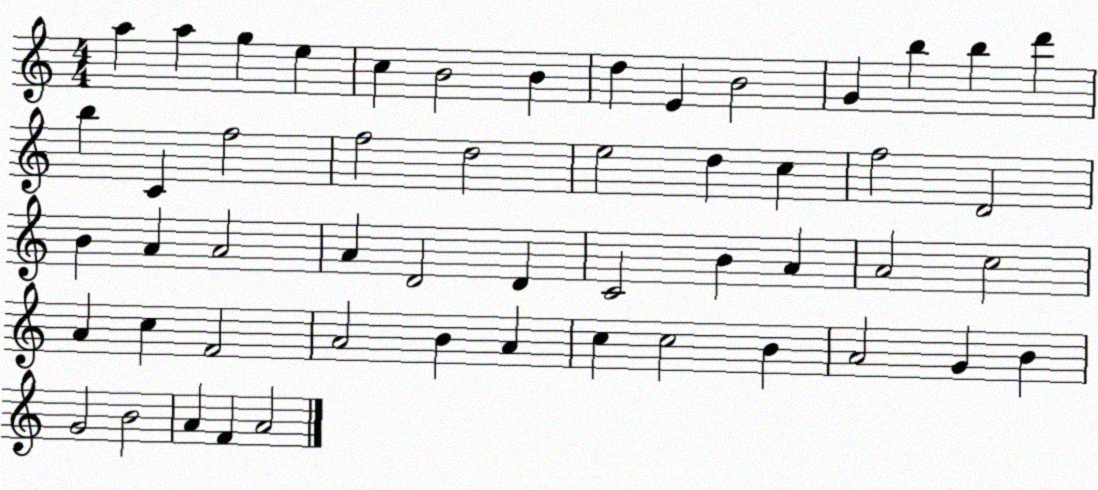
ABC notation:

X:1
T:
M:4/4
L:1/8
K:C
a2 a2 g2 e2 | c2 B4 B2 | d2 E2 B4 | G2 b2 b2 d'2 |
b2 C2 f4 | f4 d4 | e4 d2 c2 | f4 D4 |
B2 A2 A4 | A2 D4 D2 | C4 B2 A2 | A4 c4 |
A2 c2 F4 | A4 B2 A2 | c2 c4 B2 | A4 G2 B2 |
G4 B4 | A2 F2 A4 |]